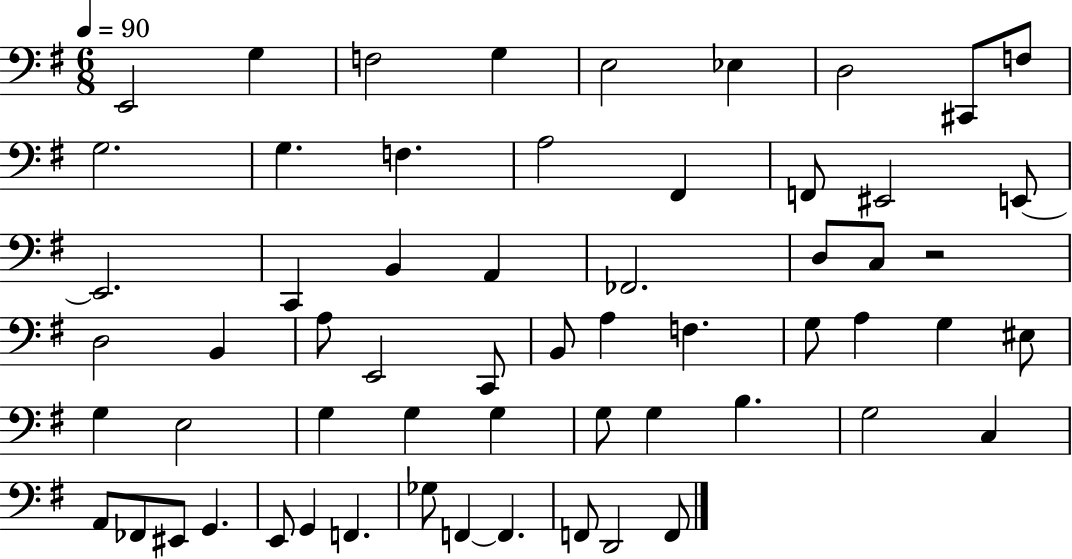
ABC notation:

X:1
T:
M:6/8
L:1/8
Q:1/4=90
K:G clef=bass
E,,4 G,2 | =F,4 G,2 | E,4 _E,2 | D,4 ^C,, =F, |
G,6 | G,3 =F,3 | A,4 F,,2 | =F,, ^E,,4 =E,,- |
E,,6 | C,,2 B,,2 A,,2 | _F,,6 | D, C, z4 |
D,4 B,,2 | A, E,,4 C,, | B,, A,2 =F,3 | G, A,2 G,2 ^E, |
G,2 E,4 | G,2 G,2 G,2 | G, G,2 B,3 | G,4 C,2 |
A,, _F,, ^E,, G,,3 | E,, G,,2 =F,,3 | _G, =F,,2- =F,,3 | =F,, D,,4 =F,, |]